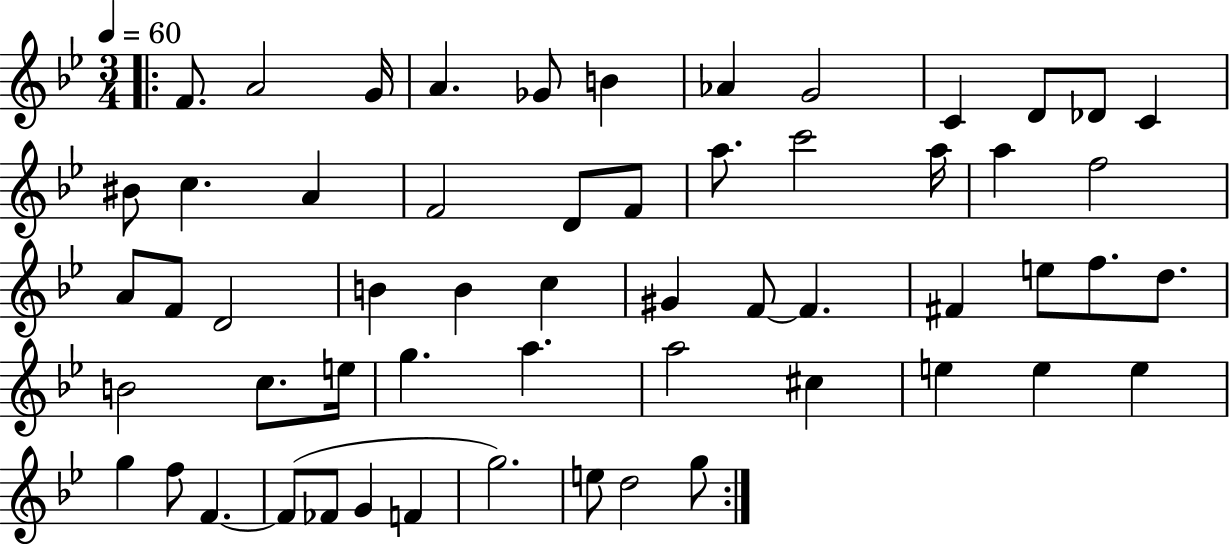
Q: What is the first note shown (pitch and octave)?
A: F4